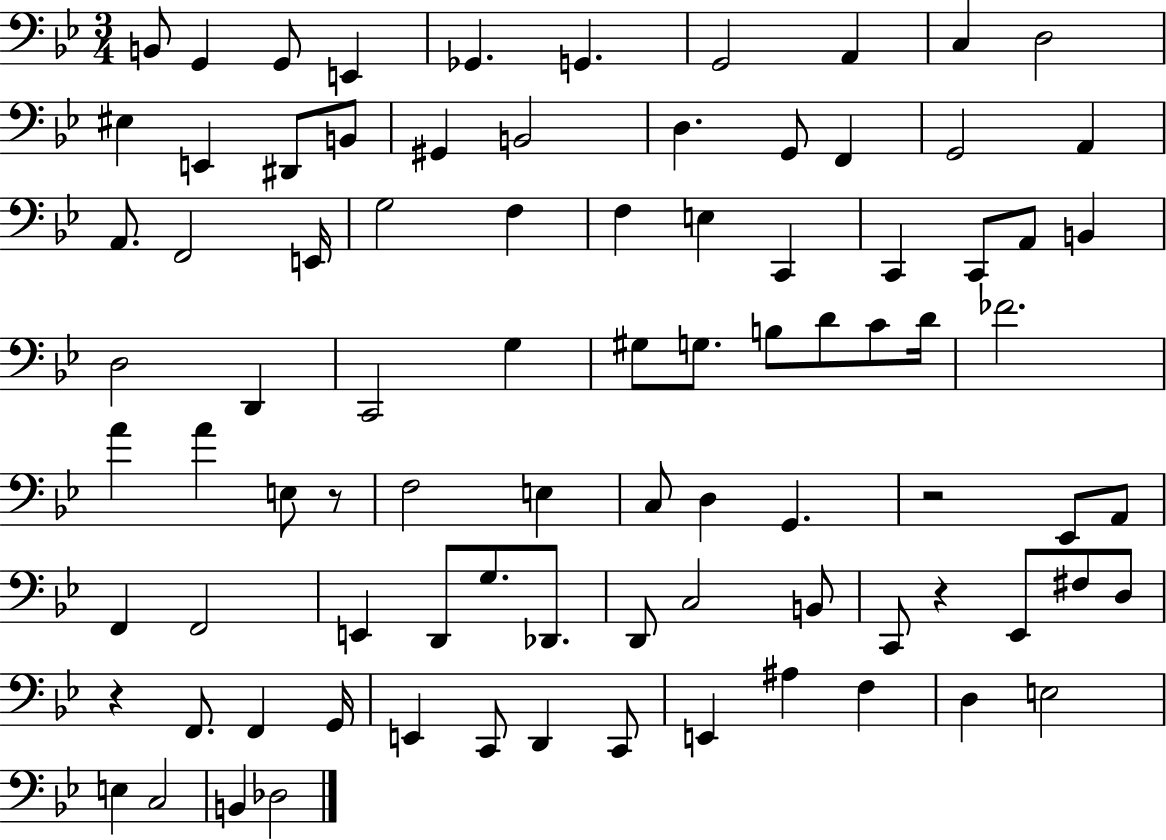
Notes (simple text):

B2/e G2/q G2/e E2/q Gb2/q. G2/q. G2/h A2/q C3/q D3/h E#3/q E2/q D#2/e B2/e G#2/q B2/h D3/q. G2/e F2/q G2/h A2/q A2/e. F2/h E2/s G3/h F3/q F3/q E3/q C2/q C2/q C2/e A2/e B2/q D3/h D2/q C2/h G3/q G#3/e G3/e. B3/e D4/e C4/e D4/s Fb4/h. A4/q A4/q E3/e R/e F3/h E3/q C3/e D3/q G2/q. R/h Eb2/e A2/e F2/q F2/h E2/q D2/e G3/e. Db2/e. D2/e C3/h B2/e C2/e R/q Eb2/e F#3/e D3/e R/q F2/e. F2/q G2/s E2/q C2/e D2/q C2/e E2/q A#3/q F3/q D3/q E3/h E3/q C3/h B2/q Db3/h